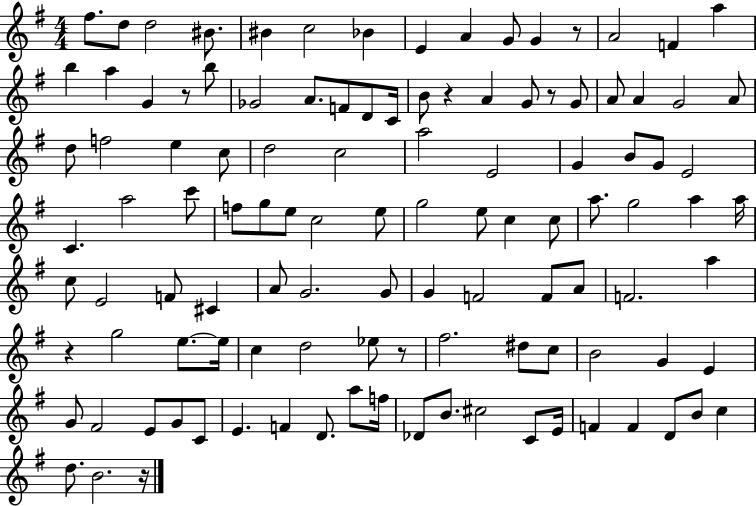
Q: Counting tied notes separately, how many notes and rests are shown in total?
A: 113